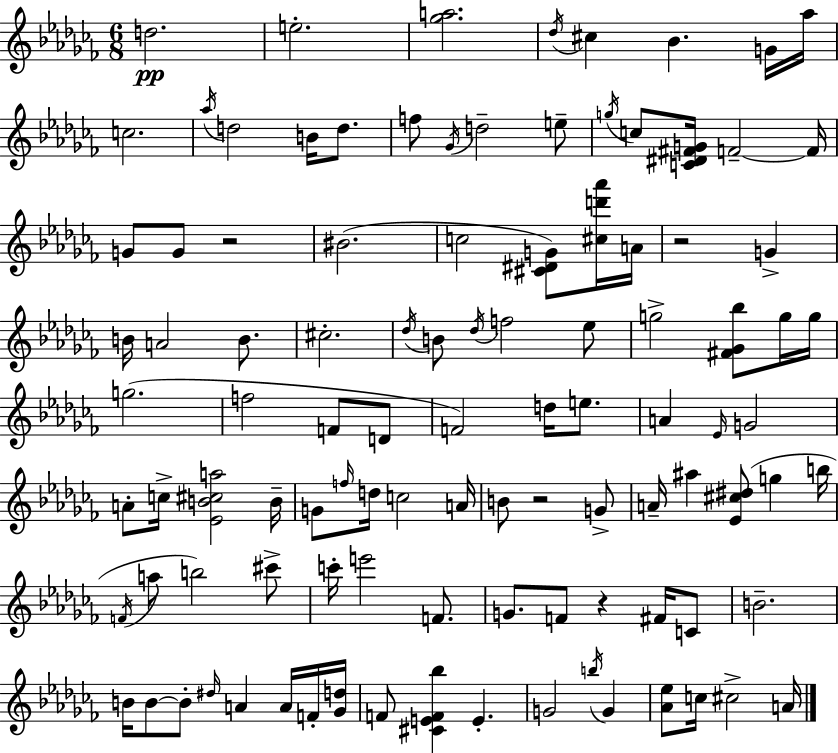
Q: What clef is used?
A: treble